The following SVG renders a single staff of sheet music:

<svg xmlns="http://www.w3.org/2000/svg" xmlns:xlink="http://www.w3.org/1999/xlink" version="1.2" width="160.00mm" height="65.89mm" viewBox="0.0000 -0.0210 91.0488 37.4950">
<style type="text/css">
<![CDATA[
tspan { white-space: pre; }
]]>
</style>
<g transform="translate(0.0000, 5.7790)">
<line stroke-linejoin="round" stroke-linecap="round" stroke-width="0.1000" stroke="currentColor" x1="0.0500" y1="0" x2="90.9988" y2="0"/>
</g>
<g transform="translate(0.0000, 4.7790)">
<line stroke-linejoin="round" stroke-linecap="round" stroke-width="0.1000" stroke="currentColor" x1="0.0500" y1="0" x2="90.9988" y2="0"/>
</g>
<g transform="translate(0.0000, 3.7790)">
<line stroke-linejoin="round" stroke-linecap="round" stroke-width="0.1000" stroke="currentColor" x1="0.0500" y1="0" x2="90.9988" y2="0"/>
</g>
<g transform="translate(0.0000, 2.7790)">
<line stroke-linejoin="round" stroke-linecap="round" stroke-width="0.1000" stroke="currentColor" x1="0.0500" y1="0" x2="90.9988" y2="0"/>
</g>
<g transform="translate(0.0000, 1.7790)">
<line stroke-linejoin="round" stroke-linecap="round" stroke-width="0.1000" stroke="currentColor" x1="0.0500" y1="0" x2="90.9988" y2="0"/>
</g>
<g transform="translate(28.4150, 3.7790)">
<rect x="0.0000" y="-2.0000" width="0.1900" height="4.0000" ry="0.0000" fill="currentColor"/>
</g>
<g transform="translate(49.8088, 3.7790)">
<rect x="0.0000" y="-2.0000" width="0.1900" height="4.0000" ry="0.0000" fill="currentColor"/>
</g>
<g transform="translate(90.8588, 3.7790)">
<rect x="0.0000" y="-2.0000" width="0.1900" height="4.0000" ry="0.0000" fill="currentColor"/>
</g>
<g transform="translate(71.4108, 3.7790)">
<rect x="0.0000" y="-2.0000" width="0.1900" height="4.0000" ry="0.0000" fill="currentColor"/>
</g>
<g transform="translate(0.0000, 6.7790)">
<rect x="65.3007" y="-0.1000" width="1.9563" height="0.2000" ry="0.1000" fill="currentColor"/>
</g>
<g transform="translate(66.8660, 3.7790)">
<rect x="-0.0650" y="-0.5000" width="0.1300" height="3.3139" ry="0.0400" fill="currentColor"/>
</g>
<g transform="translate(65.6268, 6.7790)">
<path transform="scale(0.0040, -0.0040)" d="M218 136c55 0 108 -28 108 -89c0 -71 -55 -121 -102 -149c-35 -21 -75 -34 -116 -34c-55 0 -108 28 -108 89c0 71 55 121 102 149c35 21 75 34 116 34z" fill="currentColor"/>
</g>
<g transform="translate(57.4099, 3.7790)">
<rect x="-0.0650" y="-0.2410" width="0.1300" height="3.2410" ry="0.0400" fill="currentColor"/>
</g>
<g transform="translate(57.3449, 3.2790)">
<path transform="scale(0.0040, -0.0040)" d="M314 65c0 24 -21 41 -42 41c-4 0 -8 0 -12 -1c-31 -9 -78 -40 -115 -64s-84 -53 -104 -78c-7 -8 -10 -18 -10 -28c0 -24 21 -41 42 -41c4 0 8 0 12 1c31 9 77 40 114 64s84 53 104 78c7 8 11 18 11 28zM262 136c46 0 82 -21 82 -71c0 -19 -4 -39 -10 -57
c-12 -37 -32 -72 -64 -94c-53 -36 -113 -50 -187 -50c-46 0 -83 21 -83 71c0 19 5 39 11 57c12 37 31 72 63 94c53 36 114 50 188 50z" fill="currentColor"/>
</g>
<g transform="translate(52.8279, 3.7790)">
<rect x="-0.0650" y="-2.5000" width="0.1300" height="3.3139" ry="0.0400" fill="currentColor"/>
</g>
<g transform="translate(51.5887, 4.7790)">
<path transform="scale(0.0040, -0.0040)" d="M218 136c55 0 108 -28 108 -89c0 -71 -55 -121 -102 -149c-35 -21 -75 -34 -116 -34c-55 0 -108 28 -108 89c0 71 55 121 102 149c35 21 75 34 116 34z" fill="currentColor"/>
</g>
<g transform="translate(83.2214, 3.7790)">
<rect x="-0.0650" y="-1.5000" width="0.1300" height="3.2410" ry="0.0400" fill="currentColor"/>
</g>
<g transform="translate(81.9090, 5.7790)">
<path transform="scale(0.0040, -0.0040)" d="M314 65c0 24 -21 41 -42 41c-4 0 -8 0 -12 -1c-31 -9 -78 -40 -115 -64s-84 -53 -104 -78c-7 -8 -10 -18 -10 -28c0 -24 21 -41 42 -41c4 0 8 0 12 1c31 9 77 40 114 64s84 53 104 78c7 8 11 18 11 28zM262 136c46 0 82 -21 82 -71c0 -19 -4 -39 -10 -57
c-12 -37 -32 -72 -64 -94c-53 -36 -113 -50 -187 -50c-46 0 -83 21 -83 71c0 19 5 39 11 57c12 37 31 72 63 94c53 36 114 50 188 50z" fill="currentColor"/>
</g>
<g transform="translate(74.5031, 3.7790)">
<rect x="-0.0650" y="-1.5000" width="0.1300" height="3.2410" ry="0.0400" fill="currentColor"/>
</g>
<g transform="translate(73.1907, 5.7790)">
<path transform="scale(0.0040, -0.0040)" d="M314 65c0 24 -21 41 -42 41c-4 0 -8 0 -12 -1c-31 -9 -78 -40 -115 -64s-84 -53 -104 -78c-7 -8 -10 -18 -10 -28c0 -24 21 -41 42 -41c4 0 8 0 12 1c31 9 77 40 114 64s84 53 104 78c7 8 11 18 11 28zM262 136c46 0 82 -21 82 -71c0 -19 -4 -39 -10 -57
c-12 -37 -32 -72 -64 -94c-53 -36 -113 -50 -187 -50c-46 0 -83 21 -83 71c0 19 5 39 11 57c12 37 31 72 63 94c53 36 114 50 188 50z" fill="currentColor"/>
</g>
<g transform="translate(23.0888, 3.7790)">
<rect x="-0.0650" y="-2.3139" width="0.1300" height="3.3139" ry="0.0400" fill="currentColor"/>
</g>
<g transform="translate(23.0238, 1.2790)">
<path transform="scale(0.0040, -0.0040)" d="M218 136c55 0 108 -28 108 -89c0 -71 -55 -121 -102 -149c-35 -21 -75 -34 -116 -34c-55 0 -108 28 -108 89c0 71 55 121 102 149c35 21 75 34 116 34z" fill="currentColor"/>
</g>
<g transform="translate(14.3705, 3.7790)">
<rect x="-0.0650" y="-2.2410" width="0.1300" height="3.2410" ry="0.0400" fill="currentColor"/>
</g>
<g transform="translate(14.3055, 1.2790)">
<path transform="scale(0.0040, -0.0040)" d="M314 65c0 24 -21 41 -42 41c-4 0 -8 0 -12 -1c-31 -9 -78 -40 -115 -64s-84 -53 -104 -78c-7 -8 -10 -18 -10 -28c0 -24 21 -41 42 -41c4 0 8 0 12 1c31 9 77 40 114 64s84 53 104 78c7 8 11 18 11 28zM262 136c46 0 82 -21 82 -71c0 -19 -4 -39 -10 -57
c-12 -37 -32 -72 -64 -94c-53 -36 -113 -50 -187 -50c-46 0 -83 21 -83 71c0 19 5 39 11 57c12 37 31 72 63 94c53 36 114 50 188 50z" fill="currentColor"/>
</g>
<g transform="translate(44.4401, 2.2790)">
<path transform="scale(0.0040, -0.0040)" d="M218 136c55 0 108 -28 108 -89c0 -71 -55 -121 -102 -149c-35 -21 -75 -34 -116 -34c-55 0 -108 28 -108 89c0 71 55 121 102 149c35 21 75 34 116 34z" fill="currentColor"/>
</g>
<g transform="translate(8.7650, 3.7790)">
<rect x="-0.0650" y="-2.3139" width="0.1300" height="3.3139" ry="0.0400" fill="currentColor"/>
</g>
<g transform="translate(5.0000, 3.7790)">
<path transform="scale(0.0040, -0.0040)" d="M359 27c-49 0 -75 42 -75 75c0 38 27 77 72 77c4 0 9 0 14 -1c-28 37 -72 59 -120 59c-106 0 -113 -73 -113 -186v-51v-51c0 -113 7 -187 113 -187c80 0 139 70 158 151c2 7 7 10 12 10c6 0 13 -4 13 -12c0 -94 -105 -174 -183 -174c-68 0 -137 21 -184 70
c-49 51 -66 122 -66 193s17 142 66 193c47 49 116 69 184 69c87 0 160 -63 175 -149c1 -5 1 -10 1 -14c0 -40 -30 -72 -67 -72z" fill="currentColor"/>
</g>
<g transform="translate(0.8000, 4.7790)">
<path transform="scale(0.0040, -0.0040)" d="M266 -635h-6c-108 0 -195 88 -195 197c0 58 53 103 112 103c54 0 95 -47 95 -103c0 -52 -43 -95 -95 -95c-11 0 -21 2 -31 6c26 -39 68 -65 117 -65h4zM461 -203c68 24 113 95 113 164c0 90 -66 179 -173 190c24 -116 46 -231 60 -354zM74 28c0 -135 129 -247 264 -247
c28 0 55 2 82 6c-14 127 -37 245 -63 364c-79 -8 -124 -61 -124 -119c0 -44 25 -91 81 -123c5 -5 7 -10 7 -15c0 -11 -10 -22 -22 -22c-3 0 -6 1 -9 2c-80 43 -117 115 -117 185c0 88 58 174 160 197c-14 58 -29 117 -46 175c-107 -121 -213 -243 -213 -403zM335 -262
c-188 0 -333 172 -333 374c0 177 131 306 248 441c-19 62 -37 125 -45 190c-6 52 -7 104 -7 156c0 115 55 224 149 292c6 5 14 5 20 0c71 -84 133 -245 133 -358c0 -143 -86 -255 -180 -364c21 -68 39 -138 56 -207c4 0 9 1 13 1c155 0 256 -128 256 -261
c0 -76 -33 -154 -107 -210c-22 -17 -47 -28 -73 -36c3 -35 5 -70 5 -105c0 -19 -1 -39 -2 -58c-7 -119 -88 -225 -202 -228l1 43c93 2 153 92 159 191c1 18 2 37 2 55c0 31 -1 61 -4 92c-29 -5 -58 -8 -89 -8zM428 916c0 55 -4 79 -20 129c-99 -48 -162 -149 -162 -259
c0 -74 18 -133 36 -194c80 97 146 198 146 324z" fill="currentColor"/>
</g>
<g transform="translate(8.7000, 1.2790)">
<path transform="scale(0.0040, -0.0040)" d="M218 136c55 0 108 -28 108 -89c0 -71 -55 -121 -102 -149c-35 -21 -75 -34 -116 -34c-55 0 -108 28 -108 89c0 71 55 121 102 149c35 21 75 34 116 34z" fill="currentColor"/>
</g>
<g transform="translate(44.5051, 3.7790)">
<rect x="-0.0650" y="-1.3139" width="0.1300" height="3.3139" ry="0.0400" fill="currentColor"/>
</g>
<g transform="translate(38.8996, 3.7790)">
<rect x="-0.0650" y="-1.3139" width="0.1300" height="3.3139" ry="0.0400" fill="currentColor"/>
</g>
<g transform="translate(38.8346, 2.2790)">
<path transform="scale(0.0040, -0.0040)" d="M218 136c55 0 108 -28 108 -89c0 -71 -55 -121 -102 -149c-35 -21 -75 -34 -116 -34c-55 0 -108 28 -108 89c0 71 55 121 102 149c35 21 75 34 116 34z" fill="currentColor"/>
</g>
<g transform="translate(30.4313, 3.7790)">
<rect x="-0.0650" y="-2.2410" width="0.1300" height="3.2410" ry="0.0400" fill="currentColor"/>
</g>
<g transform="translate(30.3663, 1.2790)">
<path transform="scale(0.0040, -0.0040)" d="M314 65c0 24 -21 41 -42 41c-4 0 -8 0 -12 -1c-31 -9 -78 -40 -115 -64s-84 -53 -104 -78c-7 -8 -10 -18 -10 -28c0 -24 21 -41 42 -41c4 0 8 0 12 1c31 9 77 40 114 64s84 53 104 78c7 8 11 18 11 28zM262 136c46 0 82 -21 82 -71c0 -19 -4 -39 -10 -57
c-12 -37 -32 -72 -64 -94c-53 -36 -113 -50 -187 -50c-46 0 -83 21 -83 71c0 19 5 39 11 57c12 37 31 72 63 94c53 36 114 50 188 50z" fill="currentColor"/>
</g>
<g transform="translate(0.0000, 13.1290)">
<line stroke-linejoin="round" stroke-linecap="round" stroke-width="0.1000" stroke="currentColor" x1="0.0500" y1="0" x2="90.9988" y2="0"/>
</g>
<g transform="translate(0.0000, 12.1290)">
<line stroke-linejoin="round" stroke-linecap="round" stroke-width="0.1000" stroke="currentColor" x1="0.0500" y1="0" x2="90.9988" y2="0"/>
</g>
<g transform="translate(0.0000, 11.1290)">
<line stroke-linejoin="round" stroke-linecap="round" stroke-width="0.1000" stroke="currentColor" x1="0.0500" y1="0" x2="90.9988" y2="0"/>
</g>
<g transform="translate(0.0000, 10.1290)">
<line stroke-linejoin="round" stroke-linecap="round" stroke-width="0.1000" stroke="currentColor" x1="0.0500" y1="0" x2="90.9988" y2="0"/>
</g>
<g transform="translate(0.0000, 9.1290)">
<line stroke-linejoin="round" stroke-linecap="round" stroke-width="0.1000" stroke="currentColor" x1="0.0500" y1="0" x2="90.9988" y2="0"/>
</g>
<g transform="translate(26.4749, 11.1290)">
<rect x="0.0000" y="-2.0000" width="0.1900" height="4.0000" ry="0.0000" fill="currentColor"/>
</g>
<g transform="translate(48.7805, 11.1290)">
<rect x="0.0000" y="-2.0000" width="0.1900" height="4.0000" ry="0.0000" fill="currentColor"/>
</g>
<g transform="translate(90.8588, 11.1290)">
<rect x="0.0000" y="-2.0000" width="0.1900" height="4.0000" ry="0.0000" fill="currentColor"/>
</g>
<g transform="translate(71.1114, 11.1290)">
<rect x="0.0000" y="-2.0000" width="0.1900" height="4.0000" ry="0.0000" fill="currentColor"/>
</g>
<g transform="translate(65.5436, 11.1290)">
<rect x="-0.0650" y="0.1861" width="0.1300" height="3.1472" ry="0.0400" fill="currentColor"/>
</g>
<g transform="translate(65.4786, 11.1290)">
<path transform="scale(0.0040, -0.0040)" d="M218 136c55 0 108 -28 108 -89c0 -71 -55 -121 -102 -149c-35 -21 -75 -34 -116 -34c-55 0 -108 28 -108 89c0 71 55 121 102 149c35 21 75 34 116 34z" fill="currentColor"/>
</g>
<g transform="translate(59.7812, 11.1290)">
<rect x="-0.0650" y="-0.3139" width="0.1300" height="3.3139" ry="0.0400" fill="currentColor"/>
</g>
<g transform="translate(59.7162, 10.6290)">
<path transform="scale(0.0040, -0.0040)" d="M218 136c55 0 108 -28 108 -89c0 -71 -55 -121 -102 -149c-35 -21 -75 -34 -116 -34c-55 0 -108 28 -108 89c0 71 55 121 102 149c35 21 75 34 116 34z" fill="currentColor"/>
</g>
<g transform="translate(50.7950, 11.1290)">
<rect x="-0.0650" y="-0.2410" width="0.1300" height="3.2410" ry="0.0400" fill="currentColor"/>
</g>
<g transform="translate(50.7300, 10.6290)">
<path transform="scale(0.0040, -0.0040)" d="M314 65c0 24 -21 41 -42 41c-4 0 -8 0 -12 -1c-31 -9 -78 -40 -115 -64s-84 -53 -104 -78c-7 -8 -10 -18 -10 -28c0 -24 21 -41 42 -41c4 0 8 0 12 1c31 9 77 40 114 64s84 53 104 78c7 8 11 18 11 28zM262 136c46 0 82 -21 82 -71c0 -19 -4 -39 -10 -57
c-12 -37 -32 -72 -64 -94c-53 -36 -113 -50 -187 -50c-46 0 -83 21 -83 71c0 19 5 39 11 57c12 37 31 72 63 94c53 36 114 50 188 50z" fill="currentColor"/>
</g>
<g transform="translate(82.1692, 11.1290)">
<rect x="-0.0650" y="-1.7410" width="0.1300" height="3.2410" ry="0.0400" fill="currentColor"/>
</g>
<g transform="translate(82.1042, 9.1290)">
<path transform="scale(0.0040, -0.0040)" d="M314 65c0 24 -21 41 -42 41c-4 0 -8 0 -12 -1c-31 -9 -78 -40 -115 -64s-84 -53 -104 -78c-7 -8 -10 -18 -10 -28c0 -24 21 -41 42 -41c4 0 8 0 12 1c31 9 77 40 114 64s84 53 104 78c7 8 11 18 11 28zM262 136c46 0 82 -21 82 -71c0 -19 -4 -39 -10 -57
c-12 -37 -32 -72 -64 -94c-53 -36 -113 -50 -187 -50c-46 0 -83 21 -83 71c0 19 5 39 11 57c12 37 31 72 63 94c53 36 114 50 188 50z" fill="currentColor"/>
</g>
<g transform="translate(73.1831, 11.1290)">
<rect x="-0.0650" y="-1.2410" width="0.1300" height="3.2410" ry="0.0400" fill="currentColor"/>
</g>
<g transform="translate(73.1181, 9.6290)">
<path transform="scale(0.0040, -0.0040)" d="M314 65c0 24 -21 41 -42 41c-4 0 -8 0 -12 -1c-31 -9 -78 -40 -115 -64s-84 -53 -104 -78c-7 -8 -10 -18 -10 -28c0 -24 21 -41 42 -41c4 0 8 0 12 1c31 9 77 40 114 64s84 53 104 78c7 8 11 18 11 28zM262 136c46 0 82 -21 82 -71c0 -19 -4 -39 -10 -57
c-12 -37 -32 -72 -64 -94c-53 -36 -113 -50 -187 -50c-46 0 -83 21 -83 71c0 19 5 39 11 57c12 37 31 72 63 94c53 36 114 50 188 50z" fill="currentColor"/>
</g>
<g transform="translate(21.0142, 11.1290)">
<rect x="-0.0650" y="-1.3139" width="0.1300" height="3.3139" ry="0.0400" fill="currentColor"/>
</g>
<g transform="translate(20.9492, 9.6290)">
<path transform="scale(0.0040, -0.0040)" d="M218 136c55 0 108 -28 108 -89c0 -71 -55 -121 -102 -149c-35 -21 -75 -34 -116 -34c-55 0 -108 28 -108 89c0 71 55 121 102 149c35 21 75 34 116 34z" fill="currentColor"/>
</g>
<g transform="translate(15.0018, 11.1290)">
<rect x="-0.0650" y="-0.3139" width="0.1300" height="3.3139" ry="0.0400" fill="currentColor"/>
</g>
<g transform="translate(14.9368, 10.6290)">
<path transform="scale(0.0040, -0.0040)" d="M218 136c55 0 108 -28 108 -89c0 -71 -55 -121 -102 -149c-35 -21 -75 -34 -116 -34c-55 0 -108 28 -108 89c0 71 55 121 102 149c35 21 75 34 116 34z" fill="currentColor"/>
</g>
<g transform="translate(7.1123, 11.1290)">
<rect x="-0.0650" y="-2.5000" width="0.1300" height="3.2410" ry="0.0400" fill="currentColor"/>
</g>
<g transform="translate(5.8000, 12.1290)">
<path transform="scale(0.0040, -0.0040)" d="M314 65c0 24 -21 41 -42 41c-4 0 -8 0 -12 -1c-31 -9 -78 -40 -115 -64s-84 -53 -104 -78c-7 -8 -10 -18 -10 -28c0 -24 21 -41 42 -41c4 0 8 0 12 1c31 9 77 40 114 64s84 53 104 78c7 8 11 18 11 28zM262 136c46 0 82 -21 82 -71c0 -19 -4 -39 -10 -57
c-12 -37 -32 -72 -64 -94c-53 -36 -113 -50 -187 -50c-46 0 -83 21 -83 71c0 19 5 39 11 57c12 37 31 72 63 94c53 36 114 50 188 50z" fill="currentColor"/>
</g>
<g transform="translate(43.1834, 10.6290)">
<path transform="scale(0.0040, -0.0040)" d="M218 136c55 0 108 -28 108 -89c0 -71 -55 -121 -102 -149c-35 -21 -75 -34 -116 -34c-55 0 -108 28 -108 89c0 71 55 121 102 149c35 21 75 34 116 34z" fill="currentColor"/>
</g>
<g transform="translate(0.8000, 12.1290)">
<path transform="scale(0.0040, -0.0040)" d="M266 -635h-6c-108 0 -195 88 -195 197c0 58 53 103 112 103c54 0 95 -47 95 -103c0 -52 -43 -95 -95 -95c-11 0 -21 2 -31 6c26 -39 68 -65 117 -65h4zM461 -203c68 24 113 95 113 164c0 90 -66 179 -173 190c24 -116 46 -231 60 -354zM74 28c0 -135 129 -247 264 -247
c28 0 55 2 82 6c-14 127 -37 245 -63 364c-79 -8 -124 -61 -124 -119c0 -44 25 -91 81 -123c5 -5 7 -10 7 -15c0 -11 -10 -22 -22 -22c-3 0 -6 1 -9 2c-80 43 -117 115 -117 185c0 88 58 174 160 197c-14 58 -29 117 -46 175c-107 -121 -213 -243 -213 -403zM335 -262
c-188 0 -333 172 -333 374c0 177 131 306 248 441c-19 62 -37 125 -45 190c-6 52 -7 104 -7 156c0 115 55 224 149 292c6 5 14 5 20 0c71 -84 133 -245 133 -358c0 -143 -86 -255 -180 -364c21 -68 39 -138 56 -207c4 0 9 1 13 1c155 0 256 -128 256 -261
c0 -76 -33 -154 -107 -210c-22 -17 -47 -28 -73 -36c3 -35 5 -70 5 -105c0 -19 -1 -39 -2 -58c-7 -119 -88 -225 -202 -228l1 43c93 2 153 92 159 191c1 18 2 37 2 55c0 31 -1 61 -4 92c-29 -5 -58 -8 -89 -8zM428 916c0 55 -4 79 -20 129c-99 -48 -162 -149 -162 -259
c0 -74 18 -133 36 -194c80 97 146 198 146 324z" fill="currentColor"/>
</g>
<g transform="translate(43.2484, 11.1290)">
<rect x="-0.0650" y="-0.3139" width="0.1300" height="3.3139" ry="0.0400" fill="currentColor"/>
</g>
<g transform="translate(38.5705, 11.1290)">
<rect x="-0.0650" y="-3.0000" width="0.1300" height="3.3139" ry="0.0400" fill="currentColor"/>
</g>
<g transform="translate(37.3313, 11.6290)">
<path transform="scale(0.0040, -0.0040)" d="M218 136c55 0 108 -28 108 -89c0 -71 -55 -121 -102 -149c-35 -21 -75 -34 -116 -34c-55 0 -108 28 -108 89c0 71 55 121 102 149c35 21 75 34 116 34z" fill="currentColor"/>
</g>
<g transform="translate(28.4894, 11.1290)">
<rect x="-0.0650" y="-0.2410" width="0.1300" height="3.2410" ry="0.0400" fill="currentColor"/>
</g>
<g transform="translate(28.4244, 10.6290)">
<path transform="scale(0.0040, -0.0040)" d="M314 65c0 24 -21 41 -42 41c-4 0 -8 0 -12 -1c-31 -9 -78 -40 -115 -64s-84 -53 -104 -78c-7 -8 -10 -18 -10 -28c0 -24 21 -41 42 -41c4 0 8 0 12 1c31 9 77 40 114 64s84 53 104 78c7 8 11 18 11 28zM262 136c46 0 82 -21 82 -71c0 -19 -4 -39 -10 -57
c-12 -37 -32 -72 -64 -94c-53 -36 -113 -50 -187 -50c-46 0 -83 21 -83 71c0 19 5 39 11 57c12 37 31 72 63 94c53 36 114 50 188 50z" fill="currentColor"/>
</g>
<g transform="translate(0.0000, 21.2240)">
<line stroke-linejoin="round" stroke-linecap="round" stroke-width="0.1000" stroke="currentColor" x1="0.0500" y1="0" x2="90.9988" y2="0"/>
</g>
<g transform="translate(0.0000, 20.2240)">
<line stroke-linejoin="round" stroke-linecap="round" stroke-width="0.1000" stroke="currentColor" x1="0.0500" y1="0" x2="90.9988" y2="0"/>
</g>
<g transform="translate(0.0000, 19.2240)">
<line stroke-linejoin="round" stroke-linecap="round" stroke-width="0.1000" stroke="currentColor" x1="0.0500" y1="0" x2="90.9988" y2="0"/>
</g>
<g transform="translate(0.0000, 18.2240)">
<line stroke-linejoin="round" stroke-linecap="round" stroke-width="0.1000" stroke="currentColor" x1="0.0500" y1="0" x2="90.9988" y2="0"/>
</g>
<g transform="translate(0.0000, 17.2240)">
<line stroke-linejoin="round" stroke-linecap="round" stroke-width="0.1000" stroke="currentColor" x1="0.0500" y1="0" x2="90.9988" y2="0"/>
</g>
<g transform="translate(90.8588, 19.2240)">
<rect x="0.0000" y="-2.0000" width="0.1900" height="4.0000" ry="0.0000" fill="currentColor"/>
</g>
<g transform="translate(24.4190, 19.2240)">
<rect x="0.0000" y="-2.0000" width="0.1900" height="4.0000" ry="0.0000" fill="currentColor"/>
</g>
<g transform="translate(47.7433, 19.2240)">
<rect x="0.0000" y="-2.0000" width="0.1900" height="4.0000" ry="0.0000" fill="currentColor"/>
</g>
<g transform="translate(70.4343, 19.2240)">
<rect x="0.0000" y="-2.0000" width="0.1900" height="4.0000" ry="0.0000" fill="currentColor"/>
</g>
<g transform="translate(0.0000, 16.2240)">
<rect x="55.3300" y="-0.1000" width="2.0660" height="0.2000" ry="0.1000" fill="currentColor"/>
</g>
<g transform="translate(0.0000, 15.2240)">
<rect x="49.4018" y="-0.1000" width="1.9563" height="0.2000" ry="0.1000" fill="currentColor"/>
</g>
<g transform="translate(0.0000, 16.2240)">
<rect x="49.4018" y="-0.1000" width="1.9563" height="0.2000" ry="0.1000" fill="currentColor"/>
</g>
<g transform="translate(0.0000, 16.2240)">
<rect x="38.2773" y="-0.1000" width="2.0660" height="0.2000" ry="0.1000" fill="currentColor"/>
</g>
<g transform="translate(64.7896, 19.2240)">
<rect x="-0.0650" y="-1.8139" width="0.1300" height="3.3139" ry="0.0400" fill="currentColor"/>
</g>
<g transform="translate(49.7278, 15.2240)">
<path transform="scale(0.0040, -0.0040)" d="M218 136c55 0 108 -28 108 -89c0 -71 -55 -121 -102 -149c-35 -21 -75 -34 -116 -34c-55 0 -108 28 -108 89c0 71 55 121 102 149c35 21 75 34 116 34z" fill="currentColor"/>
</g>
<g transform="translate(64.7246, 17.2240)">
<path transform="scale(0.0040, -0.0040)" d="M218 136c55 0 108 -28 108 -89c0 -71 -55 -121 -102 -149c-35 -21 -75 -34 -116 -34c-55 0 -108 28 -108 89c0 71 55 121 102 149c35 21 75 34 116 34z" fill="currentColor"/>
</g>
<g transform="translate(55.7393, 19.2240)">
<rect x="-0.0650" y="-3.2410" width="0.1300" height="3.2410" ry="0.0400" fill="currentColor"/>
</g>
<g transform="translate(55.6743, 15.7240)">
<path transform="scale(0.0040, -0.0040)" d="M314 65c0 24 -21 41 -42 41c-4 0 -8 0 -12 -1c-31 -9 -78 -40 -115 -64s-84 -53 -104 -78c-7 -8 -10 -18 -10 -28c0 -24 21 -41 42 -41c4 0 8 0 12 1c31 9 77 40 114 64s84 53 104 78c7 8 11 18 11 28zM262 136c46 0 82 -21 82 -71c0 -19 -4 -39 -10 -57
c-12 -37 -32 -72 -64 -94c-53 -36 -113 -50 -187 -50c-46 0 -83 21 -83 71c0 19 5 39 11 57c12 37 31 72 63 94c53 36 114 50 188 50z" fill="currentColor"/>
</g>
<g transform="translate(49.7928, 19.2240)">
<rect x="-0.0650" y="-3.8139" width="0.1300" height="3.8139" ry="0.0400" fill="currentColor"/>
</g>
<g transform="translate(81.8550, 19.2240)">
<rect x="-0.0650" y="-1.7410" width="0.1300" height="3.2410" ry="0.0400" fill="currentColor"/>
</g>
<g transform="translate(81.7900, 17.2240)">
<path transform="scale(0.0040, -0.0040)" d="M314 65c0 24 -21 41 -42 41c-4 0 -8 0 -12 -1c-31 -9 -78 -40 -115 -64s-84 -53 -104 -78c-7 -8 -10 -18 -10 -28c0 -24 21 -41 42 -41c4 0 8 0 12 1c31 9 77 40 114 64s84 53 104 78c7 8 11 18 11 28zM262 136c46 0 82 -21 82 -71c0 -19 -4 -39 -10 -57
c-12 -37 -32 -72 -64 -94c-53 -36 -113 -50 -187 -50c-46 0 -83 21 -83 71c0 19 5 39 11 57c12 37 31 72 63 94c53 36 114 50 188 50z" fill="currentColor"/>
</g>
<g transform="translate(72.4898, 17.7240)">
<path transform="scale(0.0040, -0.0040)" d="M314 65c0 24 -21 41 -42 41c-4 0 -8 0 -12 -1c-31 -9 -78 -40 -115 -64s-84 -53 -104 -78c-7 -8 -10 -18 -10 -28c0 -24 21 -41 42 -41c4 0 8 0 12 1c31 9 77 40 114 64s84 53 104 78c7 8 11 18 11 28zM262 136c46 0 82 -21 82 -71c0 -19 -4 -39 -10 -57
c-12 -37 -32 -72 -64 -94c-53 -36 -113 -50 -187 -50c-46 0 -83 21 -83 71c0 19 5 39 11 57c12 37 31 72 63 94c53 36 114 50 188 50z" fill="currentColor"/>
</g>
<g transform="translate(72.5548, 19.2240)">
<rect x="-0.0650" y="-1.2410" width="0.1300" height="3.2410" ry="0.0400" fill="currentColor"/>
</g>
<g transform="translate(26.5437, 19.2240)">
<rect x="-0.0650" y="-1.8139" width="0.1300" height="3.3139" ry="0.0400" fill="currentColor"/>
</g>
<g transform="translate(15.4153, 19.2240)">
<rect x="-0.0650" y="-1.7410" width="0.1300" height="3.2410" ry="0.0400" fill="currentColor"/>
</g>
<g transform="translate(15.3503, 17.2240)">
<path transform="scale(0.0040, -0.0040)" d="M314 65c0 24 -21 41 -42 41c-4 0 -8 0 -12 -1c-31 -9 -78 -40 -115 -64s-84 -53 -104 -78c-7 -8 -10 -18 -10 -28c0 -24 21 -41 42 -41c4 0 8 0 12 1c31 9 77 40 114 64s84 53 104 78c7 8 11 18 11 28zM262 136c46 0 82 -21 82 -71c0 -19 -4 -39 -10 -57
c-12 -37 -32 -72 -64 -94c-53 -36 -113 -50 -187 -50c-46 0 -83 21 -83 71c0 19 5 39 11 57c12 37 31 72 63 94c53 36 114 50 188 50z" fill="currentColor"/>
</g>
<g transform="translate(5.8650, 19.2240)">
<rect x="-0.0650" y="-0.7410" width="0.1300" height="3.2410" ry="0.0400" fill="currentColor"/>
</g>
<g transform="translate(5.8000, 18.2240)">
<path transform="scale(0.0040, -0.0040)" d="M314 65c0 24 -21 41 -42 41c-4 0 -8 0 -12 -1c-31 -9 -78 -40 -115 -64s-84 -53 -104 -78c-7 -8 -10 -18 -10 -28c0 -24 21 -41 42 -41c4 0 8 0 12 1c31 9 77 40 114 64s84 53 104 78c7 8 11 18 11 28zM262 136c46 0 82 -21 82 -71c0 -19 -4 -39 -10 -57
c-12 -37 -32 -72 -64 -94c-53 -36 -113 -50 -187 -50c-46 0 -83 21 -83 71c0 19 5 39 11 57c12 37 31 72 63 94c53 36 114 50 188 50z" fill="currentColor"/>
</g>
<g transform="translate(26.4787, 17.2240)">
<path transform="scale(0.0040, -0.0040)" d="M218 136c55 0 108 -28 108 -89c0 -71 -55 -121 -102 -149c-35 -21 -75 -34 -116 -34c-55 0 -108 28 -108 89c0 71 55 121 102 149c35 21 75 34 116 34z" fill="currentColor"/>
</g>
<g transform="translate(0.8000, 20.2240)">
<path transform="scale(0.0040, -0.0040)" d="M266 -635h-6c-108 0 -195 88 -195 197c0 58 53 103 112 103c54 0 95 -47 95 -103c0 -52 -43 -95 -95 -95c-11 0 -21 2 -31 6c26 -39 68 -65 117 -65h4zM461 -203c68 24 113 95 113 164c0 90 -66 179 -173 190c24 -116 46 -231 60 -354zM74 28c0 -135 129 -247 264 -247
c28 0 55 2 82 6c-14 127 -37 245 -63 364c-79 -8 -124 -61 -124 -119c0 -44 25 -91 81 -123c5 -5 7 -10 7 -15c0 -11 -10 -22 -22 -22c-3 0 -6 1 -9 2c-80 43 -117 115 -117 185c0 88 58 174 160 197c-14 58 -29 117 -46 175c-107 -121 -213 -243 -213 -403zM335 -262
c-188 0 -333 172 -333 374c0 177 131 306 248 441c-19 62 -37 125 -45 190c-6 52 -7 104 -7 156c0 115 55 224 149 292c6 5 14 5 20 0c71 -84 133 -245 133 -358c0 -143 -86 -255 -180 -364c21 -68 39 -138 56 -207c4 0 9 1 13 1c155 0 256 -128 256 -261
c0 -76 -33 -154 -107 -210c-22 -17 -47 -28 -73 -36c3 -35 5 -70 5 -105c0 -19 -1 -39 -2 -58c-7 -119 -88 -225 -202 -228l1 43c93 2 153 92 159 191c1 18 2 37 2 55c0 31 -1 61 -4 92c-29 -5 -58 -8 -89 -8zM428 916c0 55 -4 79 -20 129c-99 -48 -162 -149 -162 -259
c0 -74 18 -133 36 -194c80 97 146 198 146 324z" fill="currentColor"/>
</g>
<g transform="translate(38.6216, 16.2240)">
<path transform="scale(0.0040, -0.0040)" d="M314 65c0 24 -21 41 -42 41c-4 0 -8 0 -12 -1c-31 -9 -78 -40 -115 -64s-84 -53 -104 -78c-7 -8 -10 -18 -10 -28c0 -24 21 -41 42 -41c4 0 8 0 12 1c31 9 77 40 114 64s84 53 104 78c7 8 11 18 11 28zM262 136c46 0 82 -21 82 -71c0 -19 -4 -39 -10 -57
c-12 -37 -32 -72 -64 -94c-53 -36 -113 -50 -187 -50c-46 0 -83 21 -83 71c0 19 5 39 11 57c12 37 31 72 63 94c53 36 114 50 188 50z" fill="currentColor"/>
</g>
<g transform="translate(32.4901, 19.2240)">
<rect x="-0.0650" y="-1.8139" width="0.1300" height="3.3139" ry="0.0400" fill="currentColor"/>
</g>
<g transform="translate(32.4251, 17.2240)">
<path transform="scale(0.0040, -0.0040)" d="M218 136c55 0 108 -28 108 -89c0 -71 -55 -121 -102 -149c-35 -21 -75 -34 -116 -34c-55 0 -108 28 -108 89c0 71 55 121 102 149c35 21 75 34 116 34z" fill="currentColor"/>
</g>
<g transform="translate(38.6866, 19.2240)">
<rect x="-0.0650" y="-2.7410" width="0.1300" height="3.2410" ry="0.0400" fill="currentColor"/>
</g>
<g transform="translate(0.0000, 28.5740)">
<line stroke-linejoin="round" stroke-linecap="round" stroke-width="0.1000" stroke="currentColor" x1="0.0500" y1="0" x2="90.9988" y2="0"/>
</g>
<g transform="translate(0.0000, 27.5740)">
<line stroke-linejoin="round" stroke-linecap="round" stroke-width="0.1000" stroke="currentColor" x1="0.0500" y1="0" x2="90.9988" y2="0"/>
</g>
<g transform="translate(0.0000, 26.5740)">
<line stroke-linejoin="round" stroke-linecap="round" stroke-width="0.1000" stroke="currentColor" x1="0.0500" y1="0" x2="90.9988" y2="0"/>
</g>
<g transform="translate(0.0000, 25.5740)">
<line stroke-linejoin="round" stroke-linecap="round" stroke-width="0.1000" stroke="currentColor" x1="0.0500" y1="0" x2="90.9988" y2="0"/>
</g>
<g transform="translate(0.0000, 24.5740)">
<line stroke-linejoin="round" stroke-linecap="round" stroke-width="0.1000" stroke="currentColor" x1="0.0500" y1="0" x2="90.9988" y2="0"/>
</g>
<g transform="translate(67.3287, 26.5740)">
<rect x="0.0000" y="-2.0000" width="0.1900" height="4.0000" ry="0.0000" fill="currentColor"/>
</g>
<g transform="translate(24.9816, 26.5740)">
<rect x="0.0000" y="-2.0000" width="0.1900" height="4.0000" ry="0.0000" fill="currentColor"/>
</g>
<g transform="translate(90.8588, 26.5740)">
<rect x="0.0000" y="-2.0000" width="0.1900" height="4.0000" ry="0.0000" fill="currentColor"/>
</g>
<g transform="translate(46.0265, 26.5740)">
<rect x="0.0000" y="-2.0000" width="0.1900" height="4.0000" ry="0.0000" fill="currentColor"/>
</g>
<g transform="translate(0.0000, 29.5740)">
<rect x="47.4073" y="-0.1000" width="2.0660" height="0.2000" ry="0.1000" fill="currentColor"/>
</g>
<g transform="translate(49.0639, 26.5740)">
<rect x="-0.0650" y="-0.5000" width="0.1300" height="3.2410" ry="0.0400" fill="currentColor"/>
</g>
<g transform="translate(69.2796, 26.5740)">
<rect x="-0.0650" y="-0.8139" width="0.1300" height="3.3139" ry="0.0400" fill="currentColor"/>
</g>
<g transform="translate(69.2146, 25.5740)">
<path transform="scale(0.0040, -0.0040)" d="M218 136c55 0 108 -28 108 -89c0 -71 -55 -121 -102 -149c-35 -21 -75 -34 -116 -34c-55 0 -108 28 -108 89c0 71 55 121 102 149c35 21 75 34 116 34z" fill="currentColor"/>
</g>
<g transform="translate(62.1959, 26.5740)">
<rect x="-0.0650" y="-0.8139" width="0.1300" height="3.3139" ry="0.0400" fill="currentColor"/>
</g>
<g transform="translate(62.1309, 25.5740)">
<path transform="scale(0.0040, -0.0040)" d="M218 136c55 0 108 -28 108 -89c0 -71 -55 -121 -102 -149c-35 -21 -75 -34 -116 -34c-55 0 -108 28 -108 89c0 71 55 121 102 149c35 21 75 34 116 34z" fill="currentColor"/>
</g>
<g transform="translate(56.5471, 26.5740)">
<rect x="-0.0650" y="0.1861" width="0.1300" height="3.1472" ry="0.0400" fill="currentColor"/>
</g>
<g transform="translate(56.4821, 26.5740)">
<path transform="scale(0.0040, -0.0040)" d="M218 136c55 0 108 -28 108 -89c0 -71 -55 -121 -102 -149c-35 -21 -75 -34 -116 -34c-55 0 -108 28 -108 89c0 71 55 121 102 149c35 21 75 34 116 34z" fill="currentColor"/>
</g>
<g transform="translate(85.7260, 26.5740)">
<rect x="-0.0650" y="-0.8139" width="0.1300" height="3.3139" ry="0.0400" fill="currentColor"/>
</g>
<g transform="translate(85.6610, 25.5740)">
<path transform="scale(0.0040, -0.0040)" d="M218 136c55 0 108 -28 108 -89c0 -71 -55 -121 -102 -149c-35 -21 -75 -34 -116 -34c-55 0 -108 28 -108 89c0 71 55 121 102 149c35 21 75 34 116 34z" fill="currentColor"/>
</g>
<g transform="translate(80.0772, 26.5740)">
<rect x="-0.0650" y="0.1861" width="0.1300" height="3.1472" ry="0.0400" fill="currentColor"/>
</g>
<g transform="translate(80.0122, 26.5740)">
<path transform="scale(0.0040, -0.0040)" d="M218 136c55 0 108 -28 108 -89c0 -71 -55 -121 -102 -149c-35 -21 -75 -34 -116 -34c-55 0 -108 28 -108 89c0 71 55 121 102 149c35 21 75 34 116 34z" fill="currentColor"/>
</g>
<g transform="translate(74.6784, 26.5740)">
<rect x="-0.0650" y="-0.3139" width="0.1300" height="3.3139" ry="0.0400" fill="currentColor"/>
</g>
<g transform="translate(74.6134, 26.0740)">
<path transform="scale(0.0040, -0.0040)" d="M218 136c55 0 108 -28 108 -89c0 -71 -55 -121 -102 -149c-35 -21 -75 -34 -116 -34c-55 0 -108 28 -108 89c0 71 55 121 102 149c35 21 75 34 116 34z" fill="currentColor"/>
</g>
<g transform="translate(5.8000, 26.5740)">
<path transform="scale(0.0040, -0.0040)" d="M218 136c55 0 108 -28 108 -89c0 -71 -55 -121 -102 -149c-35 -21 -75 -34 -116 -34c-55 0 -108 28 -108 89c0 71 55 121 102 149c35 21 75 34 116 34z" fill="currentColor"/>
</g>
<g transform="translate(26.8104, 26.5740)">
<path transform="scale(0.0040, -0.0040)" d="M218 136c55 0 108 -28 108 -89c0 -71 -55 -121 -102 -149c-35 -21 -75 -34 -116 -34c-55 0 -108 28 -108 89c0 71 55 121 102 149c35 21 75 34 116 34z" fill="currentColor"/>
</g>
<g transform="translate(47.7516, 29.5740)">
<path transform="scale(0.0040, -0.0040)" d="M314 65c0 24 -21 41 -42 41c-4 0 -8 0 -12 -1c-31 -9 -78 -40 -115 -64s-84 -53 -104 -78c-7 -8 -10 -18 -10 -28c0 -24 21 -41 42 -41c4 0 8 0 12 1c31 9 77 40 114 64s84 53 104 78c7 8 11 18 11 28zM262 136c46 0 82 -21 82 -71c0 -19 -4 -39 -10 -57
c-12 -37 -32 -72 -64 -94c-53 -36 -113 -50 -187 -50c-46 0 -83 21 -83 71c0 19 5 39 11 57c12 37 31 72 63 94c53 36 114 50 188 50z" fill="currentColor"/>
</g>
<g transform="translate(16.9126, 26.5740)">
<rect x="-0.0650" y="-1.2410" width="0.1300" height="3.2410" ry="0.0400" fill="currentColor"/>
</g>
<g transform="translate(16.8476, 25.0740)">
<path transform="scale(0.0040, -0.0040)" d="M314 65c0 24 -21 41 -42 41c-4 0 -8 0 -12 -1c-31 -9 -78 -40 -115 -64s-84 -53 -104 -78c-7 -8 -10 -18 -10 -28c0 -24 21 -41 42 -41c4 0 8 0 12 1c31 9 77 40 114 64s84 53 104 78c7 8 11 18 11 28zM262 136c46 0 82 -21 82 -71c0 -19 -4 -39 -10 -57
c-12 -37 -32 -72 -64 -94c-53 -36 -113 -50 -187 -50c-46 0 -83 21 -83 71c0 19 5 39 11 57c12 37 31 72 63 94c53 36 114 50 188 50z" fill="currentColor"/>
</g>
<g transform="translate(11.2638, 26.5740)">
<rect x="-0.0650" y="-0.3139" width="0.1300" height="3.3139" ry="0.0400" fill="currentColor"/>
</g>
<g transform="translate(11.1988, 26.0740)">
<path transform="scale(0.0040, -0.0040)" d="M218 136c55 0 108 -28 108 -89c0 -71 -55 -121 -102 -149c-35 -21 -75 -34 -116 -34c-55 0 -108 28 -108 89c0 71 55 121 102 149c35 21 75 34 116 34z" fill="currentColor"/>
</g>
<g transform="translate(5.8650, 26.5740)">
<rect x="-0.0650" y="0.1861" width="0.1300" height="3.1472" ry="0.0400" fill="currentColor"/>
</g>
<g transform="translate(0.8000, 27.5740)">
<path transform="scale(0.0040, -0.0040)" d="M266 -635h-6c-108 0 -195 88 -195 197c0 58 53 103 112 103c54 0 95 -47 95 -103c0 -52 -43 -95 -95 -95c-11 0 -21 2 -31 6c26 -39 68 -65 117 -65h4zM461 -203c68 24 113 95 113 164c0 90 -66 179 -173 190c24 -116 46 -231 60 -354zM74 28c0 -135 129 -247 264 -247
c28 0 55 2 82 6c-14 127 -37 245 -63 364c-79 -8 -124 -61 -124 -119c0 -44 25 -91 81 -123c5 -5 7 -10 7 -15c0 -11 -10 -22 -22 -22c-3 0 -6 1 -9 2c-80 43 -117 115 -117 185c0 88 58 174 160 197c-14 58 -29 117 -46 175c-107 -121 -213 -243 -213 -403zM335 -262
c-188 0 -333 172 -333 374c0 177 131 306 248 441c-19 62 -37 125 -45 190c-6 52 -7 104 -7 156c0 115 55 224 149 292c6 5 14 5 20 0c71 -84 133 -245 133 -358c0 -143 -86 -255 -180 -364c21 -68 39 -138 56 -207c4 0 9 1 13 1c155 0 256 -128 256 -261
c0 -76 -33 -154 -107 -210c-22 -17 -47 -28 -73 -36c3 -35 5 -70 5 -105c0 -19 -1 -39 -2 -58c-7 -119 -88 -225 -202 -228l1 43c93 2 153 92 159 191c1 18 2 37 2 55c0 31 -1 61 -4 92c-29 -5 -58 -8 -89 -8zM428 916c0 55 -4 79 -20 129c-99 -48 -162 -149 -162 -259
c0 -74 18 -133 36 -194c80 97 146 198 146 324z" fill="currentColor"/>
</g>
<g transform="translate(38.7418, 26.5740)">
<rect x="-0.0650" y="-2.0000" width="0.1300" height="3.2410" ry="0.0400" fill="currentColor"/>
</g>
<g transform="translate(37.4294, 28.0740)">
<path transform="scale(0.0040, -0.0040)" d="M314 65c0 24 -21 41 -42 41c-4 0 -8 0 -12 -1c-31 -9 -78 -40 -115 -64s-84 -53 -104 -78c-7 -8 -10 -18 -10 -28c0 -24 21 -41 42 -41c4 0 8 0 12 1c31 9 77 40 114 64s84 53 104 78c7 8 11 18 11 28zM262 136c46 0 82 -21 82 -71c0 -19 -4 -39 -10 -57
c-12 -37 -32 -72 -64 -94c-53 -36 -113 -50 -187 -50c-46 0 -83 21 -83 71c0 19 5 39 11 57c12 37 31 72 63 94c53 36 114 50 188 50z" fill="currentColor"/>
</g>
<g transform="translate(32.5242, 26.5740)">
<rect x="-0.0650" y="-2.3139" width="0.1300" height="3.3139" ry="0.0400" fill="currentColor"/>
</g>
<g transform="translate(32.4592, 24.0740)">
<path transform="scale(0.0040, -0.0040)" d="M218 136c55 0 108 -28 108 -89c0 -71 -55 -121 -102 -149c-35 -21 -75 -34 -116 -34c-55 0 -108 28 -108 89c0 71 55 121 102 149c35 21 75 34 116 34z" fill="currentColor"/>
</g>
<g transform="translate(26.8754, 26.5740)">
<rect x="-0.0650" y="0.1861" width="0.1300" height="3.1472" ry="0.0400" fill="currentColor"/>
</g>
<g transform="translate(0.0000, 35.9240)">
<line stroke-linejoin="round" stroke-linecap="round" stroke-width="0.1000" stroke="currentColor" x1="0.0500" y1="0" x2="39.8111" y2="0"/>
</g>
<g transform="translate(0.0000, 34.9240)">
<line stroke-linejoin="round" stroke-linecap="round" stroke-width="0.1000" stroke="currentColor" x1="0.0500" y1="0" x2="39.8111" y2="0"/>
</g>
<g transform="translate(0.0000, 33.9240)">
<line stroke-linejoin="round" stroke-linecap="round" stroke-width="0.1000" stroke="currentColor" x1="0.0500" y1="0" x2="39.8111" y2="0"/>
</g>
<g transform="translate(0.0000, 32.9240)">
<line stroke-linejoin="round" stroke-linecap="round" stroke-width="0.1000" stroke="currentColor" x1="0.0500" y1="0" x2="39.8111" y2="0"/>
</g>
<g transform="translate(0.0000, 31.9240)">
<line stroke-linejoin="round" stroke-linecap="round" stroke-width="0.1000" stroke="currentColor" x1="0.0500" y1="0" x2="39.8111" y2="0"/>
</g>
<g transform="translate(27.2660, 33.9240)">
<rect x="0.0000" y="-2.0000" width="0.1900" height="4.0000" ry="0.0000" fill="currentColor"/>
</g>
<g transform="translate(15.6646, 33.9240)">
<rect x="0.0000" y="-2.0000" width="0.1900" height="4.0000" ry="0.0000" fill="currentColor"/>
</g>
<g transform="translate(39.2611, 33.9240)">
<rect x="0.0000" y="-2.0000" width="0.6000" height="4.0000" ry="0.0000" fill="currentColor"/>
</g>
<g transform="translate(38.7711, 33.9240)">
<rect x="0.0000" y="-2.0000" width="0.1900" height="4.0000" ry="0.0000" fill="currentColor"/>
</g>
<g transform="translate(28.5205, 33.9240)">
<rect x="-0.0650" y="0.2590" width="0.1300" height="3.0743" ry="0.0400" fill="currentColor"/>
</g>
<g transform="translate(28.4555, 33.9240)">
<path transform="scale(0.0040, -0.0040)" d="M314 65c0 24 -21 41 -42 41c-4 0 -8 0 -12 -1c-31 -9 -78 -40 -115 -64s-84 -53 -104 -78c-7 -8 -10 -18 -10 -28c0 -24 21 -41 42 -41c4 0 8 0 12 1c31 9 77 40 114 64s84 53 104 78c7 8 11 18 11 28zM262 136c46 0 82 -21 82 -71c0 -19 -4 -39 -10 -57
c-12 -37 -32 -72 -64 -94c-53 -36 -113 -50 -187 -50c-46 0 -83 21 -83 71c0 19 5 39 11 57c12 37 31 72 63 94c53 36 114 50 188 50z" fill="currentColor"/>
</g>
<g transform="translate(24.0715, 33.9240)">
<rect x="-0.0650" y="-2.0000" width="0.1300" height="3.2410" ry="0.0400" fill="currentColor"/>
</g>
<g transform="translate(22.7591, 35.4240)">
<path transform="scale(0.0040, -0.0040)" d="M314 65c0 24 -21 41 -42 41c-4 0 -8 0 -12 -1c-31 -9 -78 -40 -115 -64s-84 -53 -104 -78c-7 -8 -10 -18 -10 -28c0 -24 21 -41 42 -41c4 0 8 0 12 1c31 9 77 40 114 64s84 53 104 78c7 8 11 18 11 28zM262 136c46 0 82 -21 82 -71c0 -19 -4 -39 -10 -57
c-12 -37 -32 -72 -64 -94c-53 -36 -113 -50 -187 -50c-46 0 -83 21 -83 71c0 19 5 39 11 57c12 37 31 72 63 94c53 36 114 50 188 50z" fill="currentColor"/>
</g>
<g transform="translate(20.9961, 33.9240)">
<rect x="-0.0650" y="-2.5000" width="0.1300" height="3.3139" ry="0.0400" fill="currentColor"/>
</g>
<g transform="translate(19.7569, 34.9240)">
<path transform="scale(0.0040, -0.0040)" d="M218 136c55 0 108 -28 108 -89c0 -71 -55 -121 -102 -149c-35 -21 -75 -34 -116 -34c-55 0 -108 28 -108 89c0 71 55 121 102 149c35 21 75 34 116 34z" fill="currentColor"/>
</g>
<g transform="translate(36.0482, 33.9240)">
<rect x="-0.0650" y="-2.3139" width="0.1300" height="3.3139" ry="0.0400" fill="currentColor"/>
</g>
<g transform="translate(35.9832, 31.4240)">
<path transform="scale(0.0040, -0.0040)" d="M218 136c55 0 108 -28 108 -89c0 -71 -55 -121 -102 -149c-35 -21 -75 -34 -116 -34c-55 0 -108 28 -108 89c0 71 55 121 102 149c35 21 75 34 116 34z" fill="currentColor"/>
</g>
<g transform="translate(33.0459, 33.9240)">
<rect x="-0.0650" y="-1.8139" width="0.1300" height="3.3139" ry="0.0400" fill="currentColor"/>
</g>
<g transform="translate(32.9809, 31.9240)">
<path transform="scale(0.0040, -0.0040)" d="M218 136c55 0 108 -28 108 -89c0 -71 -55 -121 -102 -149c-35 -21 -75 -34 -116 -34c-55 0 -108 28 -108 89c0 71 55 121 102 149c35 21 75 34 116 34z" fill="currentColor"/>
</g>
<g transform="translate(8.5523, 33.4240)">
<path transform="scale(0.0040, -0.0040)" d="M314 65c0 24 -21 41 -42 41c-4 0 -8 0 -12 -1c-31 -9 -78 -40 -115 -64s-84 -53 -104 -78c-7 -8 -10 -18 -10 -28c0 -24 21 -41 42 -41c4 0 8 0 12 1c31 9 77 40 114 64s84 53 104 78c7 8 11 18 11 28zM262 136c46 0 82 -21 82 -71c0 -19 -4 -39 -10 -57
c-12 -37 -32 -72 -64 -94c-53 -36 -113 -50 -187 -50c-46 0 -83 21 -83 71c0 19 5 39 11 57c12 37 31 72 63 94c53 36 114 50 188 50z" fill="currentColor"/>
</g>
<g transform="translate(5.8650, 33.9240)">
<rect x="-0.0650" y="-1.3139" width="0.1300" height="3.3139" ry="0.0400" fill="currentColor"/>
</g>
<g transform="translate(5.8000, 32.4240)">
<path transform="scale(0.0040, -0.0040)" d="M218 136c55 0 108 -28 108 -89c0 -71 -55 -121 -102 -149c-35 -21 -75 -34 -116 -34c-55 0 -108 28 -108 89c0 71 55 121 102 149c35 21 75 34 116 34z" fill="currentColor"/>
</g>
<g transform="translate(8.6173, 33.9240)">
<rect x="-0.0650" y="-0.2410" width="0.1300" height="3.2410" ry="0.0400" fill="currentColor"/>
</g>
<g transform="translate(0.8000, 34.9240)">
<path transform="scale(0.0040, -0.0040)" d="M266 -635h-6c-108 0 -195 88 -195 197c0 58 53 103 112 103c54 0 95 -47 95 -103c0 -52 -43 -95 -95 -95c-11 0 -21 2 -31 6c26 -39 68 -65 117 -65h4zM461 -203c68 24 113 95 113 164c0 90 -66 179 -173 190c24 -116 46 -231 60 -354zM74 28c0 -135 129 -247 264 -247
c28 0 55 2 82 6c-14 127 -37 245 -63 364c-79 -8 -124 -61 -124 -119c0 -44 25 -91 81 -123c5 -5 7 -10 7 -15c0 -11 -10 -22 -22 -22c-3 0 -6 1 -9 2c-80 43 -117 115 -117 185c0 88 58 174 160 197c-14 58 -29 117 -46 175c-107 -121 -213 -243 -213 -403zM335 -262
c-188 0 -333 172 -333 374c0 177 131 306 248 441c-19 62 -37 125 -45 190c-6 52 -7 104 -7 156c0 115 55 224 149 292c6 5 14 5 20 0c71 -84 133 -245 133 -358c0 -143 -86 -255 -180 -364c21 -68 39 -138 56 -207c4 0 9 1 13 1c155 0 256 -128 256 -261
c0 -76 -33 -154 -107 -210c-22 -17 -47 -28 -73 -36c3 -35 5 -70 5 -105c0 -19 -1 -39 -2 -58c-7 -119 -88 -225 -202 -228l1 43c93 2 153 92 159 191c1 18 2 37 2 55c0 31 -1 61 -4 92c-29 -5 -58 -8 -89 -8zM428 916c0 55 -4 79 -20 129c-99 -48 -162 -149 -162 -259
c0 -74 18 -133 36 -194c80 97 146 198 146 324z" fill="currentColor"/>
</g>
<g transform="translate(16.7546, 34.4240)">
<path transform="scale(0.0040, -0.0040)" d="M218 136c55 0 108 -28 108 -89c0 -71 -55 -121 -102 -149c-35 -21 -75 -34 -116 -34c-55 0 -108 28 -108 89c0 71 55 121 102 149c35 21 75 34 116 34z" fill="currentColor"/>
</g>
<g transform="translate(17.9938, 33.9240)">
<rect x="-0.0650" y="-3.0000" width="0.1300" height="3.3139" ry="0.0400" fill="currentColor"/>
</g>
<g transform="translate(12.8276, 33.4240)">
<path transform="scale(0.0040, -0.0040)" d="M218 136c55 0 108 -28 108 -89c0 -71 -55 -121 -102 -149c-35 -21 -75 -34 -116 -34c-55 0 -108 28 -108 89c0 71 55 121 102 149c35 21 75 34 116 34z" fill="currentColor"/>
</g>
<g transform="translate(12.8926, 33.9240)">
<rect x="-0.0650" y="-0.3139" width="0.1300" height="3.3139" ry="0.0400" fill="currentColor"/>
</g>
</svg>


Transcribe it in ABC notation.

X:1
T:
M:C
L:1/8
K:C
g2 g4 g2 | g4 e2 e2 | G2 c4 C2 | E4 E4 |
G4 c2 e2 | c4 A2 c2 | c4 c2 B2 | e4 f4 |
d4 f4 | f2 f2 a4 | c'2 b4 f2 | e4 f4 |
B2 c2 e4 | B2 g2 F4 | C4 B2 d2 | d2 c2 B2 d2 |
e2 c4 c2 | A2 G2 F4 | B4 f2 g2 |]